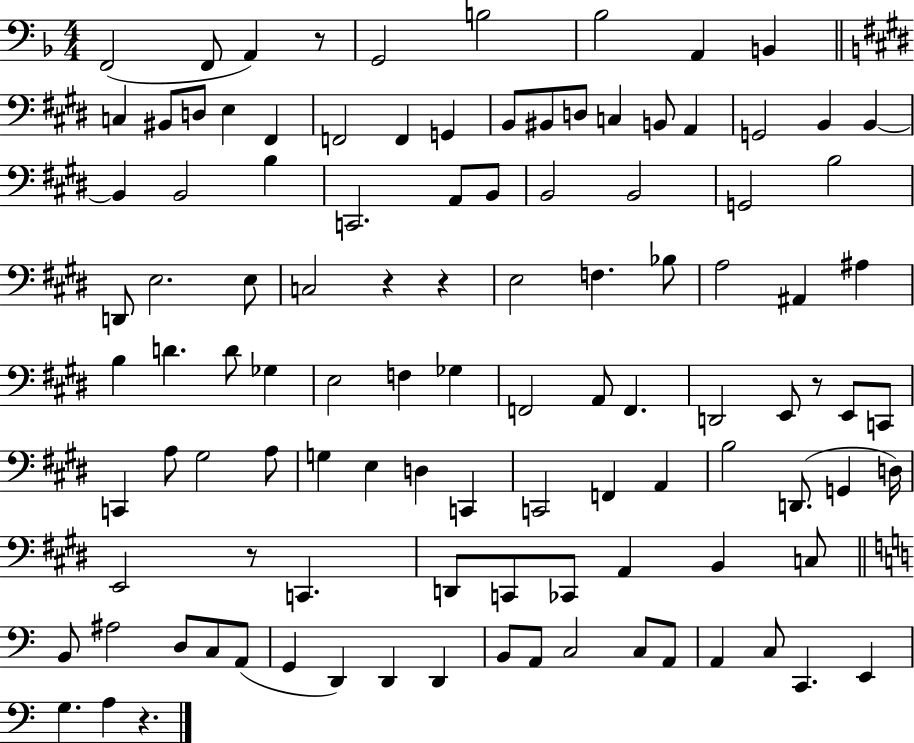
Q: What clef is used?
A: bass